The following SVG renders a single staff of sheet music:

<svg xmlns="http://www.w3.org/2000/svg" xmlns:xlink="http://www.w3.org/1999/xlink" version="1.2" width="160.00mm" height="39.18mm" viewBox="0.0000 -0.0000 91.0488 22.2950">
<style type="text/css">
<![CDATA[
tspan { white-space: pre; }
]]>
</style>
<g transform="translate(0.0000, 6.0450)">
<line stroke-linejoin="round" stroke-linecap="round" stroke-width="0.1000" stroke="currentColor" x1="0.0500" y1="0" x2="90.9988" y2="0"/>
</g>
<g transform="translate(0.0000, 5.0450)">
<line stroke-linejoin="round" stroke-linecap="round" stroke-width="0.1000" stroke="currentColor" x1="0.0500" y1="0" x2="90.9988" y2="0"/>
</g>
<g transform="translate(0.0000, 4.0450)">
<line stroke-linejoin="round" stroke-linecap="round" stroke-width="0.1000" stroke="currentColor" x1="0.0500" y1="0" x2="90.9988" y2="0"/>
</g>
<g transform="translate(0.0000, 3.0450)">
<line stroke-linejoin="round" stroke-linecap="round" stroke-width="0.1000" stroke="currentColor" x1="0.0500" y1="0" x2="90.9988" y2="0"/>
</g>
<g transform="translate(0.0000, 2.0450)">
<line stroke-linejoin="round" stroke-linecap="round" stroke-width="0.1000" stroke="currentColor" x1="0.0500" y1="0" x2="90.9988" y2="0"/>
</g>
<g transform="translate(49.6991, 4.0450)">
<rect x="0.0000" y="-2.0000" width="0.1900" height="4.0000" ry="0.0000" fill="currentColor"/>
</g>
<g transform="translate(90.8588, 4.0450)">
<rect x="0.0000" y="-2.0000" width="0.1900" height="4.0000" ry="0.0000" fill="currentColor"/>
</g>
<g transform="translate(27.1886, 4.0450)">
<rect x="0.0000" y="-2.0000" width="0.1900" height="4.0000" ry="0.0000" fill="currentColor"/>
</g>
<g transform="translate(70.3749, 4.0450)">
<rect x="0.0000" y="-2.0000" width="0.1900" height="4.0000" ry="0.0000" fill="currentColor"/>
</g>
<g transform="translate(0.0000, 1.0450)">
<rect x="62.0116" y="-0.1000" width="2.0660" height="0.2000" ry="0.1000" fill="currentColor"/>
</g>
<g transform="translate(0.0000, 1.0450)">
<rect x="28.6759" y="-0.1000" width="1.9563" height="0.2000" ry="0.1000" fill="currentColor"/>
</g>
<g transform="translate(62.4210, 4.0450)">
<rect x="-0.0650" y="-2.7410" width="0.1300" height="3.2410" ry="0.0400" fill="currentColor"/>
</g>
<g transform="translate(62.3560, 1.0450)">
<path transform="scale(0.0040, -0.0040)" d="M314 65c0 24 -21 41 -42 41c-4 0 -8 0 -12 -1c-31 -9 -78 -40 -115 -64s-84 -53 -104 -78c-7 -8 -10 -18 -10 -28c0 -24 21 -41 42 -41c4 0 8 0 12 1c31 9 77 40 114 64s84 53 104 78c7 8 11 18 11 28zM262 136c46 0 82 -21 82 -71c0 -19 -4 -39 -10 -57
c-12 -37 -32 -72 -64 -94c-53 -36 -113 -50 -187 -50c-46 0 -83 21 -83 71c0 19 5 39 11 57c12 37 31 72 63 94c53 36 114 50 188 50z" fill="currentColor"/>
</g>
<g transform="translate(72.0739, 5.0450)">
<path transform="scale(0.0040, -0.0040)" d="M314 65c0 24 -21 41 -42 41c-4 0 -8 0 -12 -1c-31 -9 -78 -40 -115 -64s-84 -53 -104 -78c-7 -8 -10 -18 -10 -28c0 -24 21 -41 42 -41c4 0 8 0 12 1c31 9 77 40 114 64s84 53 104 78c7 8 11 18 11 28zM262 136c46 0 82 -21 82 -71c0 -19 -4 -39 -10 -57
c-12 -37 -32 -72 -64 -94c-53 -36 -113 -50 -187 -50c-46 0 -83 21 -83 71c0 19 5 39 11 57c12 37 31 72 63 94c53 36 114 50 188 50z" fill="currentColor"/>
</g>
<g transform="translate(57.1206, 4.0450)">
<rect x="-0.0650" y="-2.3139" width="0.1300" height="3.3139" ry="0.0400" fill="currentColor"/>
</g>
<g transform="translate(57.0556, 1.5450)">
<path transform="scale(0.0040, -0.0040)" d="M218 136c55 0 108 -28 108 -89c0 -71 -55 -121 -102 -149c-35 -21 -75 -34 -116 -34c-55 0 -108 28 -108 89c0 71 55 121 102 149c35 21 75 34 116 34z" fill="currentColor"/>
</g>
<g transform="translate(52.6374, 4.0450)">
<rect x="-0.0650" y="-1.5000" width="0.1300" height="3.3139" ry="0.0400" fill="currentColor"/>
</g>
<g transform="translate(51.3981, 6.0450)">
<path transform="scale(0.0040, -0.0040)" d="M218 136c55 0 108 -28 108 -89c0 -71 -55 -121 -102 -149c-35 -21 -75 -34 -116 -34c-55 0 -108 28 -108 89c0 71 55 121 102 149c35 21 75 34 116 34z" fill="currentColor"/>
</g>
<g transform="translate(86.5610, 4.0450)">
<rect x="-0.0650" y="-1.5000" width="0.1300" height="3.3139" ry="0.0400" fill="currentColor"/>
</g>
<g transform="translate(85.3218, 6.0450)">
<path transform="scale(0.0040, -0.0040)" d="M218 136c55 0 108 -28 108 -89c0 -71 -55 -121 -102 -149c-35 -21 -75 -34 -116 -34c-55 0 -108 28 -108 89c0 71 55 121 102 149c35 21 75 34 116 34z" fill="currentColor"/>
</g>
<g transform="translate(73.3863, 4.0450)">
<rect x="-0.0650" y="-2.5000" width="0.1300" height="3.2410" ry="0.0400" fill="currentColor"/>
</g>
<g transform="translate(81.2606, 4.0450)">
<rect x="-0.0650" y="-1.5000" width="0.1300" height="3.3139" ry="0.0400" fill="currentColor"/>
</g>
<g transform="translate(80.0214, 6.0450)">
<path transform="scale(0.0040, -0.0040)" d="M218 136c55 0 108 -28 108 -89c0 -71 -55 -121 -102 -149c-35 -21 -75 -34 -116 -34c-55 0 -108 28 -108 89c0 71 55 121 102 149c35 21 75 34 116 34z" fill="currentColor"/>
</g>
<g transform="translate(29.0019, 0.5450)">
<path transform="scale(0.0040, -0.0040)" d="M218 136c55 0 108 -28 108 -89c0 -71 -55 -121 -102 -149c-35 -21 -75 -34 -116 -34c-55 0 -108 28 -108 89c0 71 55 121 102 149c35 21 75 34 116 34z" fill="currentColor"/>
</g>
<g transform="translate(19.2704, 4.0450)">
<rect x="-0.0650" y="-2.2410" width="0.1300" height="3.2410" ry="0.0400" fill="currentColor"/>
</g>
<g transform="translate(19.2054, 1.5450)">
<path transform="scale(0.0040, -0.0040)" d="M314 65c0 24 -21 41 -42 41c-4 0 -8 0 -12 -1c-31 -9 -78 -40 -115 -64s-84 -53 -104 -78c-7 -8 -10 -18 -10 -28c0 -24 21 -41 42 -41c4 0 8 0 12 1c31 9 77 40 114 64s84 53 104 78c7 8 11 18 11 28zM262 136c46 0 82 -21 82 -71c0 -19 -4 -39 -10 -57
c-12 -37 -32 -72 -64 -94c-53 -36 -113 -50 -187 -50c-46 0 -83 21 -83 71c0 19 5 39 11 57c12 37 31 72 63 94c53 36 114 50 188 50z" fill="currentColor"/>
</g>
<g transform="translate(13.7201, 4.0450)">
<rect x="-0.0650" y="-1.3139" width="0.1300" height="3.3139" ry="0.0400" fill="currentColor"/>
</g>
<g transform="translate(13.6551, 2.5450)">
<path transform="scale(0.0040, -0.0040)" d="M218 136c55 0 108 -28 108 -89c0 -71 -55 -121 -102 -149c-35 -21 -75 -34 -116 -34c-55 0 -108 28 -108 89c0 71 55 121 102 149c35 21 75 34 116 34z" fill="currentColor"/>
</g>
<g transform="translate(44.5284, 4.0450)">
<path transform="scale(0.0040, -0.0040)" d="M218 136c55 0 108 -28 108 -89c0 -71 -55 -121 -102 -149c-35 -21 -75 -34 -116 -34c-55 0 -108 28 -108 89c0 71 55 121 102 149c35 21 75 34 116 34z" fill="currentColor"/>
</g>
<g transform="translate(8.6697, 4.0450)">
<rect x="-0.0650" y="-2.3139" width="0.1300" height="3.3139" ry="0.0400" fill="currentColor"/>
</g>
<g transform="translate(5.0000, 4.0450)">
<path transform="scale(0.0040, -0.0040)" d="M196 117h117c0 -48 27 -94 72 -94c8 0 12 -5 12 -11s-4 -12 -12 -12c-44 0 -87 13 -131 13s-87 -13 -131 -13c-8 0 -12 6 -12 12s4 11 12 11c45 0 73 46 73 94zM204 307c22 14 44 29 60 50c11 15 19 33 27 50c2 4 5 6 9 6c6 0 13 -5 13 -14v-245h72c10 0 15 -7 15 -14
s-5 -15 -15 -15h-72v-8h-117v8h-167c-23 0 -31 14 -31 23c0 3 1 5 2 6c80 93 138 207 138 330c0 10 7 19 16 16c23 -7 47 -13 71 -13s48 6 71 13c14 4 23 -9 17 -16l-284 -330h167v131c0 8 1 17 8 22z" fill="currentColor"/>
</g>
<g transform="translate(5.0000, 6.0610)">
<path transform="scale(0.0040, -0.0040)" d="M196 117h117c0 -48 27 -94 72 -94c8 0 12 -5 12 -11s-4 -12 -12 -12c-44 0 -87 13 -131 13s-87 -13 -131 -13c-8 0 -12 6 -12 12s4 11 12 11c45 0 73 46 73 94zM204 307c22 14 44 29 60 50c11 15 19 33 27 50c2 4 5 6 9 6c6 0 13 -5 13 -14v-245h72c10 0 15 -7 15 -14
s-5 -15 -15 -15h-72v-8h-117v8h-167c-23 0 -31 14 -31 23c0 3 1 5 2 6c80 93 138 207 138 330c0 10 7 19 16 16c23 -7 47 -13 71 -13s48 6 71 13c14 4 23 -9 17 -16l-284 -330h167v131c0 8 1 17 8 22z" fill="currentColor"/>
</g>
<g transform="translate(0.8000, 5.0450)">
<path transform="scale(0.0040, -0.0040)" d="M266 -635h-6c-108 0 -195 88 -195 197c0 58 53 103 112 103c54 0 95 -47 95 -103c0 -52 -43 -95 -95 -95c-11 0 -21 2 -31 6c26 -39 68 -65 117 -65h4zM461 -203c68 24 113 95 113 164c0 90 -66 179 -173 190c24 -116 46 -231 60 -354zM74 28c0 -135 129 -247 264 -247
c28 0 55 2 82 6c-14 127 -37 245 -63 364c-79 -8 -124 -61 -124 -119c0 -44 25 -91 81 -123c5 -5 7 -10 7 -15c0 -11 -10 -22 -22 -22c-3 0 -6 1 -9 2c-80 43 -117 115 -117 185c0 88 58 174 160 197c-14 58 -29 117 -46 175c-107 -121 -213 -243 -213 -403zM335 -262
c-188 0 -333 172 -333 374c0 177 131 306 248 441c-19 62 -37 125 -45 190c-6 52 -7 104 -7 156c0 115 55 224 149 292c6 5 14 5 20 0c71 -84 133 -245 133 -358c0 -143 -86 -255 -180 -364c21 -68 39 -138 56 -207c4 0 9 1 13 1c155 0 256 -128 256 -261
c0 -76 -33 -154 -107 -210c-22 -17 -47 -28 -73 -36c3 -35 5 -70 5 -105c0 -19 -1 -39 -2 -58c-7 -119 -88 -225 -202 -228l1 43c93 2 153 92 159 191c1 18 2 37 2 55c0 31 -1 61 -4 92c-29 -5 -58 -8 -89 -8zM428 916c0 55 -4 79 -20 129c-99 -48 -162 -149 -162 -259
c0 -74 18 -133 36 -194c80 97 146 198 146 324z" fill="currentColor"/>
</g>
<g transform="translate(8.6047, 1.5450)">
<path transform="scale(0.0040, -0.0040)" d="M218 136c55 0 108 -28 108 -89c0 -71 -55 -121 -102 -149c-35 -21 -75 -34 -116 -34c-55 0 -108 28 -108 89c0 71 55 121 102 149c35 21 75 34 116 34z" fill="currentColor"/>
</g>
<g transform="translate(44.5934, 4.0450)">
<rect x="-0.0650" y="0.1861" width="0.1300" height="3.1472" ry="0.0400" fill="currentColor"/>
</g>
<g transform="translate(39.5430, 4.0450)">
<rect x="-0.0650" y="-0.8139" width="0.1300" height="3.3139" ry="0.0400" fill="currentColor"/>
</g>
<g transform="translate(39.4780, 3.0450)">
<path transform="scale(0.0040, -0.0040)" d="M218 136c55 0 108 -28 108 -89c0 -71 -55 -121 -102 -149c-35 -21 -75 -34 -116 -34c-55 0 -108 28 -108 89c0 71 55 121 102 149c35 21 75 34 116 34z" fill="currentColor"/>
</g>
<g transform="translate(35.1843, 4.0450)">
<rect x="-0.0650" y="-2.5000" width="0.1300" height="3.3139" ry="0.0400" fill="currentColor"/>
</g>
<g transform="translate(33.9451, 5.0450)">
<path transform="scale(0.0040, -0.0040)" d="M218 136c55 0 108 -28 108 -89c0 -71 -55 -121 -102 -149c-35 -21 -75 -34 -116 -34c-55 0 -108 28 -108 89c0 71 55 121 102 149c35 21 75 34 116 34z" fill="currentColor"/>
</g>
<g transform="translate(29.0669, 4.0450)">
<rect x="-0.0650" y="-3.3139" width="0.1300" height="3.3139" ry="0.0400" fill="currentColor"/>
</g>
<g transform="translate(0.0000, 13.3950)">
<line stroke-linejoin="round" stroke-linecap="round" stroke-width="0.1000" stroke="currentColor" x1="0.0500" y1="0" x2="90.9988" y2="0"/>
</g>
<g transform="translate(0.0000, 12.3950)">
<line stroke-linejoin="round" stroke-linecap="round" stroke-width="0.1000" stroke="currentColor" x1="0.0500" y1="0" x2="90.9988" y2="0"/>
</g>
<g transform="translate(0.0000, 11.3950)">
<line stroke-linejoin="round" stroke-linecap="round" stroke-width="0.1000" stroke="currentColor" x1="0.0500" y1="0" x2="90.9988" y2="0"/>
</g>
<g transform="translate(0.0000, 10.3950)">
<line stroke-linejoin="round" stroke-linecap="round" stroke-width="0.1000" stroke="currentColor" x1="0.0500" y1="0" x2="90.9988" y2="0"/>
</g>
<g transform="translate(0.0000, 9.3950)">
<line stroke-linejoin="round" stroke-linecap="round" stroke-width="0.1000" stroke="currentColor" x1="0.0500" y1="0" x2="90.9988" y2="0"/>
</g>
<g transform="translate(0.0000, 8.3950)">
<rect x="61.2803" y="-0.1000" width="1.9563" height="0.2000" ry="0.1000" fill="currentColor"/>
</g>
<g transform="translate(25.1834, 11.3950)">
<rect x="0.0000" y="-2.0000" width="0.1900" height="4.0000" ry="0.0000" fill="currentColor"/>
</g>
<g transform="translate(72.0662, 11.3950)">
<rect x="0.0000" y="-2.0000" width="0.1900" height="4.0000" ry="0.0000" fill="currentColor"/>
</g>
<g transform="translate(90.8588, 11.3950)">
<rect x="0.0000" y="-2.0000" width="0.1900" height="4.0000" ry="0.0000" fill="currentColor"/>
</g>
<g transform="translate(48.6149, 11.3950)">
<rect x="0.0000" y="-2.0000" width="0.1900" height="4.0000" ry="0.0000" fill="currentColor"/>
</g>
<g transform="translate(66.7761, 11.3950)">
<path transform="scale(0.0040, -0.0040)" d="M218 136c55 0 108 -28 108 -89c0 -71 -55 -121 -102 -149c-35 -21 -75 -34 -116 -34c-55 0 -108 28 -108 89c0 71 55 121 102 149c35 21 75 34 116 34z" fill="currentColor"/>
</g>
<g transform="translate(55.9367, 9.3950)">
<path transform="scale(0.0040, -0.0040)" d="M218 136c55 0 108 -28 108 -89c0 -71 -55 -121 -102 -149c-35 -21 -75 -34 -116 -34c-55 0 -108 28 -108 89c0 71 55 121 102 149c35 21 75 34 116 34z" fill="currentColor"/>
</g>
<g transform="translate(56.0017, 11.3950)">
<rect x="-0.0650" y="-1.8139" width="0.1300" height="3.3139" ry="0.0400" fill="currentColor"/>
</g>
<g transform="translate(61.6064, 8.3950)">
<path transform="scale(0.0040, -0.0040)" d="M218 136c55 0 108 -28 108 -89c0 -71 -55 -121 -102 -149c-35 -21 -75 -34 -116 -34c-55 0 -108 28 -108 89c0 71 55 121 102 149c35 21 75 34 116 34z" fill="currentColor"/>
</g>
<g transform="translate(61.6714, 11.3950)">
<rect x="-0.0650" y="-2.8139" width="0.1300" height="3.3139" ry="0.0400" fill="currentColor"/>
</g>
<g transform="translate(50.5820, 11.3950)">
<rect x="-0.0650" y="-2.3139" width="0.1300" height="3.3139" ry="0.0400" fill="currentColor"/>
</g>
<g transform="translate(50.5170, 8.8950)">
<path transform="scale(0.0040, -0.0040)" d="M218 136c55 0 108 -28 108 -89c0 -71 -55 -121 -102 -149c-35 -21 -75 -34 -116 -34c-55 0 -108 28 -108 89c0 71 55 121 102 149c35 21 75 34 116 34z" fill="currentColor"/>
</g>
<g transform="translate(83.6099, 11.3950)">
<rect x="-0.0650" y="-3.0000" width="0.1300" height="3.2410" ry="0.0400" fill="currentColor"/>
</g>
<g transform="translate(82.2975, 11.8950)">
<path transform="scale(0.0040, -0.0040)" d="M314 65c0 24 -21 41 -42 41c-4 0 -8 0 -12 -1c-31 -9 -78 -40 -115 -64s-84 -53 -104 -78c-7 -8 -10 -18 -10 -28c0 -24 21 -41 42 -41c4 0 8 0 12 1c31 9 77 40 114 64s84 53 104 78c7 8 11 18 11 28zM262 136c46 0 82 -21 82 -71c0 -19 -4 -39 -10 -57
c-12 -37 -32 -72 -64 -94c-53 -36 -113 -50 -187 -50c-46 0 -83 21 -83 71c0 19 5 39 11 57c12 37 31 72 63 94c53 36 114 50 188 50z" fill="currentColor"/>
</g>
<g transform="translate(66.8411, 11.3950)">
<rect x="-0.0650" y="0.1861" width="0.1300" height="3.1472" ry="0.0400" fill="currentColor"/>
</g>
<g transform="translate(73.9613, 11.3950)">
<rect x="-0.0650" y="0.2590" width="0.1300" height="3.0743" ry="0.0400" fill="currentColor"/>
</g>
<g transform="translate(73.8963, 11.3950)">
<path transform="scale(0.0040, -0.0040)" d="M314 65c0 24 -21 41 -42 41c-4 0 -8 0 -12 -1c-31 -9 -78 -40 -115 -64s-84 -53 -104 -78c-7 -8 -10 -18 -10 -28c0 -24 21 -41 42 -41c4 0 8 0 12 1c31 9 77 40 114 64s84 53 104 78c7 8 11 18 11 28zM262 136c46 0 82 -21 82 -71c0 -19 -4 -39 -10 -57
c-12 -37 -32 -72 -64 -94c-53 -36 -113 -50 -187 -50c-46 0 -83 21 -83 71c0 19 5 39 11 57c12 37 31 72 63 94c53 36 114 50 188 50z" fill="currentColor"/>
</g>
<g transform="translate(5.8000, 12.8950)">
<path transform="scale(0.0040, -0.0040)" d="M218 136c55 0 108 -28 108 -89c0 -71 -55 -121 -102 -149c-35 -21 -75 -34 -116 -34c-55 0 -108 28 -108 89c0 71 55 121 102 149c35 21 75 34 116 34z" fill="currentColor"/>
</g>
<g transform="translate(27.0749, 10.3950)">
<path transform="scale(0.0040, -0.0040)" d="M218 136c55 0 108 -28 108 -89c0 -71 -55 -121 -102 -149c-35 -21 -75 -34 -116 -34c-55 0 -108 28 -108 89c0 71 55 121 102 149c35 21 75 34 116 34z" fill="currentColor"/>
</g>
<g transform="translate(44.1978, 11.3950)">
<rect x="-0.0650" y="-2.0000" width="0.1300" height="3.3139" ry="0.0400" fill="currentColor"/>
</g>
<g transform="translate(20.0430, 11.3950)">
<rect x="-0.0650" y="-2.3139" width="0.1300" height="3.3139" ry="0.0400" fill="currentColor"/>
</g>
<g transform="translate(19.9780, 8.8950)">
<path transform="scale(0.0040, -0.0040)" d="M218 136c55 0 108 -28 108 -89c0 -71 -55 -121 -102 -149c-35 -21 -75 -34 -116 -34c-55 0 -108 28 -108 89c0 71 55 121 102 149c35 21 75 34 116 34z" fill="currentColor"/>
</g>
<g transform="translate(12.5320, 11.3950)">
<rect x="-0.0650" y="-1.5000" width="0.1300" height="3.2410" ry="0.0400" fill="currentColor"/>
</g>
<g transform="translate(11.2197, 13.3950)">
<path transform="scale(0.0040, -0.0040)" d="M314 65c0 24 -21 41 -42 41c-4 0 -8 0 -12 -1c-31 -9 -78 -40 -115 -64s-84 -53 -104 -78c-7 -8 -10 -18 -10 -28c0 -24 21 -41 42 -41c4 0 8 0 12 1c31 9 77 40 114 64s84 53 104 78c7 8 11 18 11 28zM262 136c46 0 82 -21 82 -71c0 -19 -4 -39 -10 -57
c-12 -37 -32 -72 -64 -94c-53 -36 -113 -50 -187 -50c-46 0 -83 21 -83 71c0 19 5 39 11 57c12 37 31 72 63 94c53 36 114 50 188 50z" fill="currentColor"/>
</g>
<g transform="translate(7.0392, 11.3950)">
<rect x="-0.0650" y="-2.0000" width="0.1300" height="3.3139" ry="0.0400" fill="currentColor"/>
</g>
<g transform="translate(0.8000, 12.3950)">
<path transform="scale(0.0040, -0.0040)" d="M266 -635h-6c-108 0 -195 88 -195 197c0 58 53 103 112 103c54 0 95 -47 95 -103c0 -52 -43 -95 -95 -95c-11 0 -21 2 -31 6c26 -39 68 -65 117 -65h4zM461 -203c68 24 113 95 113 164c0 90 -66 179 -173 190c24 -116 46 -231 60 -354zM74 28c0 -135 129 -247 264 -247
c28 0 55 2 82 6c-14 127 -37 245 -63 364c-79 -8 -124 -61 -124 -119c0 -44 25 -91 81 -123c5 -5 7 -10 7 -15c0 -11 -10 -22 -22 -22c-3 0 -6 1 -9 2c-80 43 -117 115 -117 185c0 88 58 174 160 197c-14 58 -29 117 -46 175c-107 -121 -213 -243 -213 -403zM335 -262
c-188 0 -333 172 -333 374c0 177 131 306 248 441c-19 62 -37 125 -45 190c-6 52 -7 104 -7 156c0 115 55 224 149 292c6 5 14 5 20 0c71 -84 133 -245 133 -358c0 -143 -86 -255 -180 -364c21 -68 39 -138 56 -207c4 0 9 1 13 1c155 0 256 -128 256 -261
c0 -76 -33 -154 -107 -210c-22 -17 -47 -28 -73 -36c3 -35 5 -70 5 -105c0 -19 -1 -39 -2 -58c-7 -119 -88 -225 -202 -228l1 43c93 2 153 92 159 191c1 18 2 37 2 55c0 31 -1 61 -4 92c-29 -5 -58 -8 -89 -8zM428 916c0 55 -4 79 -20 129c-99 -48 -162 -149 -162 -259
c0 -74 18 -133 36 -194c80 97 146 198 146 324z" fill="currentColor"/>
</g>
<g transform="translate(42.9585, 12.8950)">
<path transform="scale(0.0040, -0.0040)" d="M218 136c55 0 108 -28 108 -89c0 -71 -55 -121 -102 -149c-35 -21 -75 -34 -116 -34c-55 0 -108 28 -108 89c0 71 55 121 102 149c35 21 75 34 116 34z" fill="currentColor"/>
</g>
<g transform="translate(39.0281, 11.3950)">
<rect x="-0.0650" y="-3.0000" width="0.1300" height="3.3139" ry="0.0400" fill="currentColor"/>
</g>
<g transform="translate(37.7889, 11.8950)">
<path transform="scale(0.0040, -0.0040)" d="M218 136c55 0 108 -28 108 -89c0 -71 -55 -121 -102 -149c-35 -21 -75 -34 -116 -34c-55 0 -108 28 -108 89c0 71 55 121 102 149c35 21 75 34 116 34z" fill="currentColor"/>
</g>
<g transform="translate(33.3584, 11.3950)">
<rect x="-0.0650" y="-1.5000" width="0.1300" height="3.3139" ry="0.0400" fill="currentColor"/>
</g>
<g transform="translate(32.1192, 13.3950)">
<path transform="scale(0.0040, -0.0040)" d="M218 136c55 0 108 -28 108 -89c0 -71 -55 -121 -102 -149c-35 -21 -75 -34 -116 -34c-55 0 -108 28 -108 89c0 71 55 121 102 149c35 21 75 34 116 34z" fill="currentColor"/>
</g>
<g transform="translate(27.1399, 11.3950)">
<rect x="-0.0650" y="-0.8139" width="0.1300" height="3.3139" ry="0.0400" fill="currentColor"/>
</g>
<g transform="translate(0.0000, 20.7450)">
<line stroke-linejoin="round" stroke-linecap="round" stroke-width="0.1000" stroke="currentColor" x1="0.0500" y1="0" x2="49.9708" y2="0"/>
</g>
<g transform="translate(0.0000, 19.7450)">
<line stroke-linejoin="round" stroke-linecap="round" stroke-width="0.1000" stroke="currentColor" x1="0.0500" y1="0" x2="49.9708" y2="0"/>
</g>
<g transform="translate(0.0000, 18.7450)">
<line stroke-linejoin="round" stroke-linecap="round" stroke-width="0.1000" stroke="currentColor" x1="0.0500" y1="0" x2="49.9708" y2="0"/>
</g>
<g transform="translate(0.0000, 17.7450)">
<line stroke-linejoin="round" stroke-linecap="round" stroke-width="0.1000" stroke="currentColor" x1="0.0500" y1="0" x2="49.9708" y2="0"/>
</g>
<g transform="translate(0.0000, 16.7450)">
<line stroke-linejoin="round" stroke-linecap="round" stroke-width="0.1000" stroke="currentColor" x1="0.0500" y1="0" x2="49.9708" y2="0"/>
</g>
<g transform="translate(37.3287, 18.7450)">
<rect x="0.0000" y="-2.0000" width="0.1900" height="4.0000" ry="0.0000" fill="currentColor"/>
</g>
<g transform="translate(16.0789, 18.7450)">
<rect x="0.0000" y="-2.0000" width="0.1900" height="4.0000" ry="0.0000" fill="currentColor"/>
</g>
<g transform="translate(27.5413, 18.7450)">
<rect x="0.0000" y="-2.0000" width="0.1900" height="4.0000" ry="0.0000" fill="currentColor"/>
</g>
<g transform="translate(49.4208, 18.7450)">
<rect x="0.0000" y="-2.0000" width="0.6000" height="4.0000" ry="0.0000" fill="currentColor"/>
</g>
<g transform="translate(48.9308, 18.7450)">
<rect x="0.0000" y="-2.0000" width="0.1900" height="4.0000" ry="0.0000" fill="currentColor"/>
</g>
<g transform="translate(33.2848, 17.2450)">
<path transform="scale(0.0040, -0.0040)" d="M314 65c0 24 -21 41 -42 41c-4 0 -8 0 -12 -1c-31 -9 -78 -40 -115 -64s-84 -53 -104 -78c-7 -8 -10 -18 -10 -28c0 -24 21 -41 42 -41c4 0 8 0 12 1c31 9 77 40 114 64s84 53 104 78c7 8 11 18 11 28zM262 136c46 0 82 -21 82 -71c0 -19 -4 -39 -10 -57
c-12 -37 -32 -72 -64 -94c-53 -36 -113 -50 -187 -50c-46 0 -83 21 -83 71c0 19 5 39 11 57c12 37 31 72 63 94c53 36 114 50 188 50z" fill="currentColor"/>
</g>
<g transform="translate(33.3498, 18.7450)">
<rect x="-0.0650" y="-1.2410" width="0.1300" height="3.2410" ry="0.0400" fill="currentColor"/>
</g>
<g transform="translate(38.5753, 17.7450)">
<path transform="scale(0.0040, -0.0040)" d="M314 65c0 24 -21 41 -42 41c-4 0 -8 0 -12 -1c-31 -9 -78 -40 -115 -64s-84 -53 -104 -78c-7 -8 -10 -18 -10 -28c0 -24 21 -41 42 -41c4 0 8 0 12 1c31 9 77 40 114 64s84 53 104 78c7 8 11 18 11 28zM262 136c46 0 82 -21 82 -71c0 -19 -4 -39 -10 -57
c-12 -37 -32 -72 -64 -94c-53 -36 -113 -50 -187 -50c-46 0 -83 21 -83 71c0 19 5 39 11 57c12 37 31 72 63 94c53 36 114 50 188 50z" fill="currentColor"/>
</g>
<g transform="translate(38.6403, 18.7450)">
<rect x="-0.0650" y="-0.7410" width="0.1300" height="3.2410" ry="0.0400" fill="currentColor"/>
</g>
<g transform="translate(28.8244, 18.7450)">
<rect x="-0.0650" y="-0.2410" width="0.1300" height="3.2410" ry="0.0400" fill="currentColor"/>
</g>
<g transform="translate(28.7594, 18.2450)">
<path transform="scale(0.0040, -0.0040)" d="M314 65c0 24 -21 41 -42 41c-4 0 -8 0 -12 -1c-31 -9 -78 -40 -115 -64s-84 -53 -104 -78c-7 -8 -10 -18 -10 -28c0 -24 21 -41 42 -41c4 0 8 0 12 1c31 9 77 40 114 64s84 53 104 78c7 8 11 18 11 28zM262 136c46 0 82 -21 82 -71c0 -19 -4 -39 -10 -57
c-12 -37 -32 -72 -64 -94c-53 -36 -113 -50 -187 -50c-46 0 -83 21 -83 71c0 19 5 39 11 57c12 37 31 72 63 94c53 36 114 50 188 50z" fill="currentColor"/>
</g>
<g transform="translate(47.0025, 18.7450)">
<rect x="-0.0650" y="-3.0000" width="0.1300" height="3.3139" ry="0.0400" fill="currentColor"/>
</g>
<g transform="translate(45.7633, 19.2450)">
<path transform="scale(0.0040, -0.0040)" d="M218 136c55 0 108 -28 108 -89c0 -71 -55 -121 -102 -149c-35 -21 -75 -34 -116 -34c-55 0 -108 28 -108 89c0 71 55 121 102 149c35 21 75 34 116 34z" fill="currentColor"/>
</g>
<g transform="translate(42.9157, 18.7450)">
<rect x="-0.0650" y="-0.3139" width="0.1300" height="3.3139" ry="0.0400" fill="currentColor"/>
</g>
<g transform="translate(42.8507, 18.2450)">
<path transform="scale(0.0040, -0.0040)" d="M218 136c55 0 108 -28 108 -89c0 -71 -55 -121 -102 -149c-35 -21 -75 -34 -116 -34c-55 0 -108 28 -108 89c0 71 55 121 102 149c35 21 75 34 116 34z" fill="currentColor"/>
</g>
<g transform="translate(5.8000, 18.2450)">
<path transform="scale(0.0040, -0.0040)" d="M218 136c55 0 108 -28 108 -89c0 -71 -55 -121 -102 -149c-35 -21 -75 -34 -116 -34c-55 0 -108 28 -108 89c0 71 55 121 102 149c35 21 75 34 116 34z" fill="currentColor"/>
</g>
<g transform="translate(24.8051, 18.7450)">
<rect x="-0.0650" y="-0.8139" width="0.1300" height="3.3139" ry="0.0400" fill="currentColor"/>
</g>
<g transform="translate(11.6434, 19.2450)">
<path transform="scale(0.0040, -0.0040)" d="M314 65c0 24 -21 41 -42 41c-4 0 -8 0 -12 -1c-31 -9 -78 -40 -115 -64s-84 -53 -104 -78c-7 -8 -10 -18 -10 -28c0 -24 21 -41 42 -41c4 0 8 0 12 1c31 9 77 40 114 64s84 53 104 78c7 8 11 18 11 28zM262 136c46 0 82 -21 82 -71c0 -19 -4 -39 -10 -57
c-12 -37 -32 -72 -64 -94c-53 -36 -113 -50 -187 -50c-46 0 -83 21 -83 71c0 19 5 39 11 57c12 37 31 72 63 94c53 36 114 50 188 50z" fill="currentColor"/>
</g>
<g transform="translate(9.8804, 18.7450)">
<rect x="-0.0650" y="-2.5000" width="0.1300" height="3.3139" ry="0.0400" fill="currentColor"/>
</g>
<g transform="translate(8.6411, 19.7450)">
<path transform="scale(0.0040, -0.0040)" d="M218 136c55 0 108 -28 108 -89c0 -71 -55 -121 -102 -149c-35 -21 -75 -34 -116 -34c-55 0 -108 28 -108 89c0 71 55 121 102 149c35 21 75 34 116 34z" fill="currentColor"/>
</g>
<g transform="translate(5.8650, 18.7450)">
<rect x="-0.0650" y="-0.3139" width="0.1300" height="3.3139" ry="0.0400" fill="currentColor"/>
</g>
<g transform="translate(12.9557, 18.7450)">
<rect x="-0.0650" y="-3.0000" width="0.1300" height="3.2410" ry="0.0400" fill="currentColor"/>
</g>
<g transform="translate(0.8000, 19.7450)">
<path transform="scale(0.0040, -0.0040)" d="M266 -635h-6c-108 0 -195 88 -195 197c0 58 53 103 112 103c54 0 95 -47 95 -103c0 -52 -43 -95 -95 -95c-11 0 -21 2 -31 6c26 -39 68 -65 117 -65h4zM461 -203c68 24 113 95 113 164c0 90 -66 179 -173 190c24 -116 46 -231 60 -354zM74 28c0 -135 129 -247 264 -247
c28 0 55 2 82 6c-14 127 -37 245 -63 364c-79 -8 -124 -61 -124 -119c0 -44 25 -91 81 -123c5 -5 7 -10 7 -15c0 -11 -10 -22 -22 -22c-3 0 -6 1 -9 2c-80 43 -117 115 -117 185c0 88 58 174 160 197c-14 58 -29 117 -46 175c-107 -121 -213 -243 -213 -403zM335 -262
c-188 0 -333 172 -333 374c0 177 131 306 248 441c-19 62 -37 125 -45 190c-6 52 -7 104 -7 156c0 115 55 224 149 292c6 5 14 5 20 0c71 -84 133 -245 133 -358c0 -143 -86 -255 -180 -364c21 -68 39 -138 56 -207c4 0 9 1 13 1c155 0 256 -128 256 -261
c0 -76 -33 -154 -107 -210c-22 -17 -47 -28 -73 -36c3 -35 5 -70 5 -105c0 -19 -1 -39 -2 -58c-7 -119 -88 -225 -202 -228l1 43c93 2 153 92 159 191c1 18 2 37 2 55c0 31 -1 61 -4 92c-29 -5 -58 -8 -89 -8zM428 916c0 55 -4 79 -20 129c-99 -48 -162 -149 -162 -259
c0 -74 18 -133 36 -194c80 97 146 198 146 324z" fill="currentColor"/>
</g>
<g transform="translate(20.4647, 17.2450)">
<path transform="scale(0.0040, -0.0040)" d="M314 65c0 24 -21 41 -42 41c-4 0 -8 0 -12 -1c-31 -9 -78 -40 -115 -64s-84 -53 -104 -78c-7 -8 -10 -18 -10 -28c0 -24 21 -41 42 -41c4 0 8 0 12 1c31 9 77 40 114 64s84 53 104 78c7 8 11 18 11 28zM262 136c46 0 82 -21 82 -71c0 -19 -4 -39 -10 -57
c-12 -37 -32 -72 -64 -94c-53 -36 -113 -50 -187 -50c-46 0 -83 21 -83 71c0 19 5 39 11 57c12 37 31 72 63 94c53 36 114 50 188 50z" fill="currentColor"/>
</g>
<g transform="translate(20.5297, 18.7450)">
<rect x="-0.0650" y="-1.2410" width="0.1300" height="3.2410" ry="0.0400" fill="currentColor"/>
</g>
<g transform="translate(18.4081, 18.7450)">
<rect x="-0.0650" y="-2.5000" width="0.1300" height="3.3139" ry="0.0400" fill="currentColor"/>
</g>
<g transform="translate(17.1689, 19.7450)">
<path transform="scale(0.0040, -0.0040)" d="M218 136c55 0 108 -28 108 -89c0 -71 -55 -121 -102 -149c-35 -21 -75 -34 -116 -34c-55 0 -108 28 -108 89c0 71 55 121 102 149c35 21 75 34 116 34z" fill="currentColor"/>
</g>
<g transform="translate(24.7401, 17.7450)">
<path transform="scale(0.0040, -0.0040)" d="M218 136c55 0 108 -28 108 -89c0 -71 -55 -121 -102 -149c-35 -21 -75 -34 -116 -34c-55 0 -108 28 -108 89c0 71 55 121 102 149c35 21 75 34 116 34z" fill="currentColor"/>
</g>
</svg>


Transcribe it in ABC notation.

X:1
T:
M:4/4
L:1/8
K:C
g2 e2 g4 | b2 G2 d2 B2 | E2 g2 a4 | G4 E2 E2 |
F2 E4 g2 | d2 E2 A2 F2 | g2 f2 a2 B2 | B4 A4 |
c2 G2 A4 | G2 e4 d2 | c4 e4 | d4 c2 A2 |]